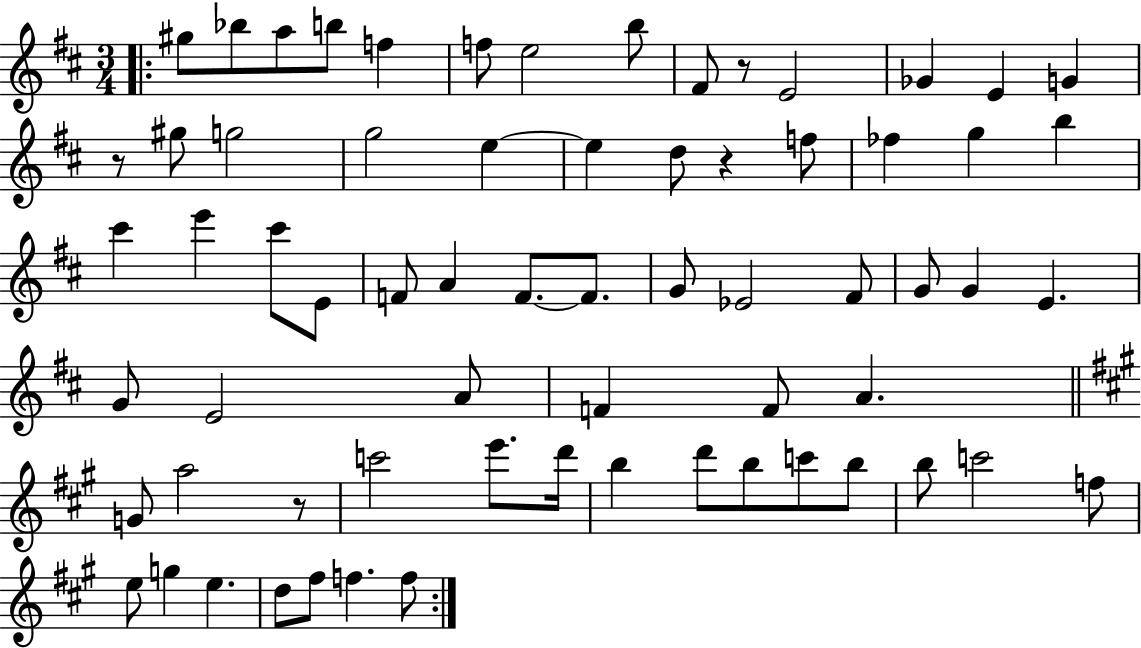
X:1
T:
M:3/4
L:1/8
K:D
|: ^g _b a =b =f2 | =f e4 b | F z E4 | _G2 E2 =G2 |
z ^g =g4 | g4 e2- | e2 d z2 =f | _f2 g2 b2 |
c'2 e'2 c' E | =F A2 =F3/2- =F3/2 | G _E4 F | G G2 E3 |
G E4 A | =F2 =F A3 ||
K:A
=G a4 z | =c'4 e'3/2 d'/2 | b2 d' b =c' b | b =c'4 =f |
e =g2 e3 | d f =f3 =f :|